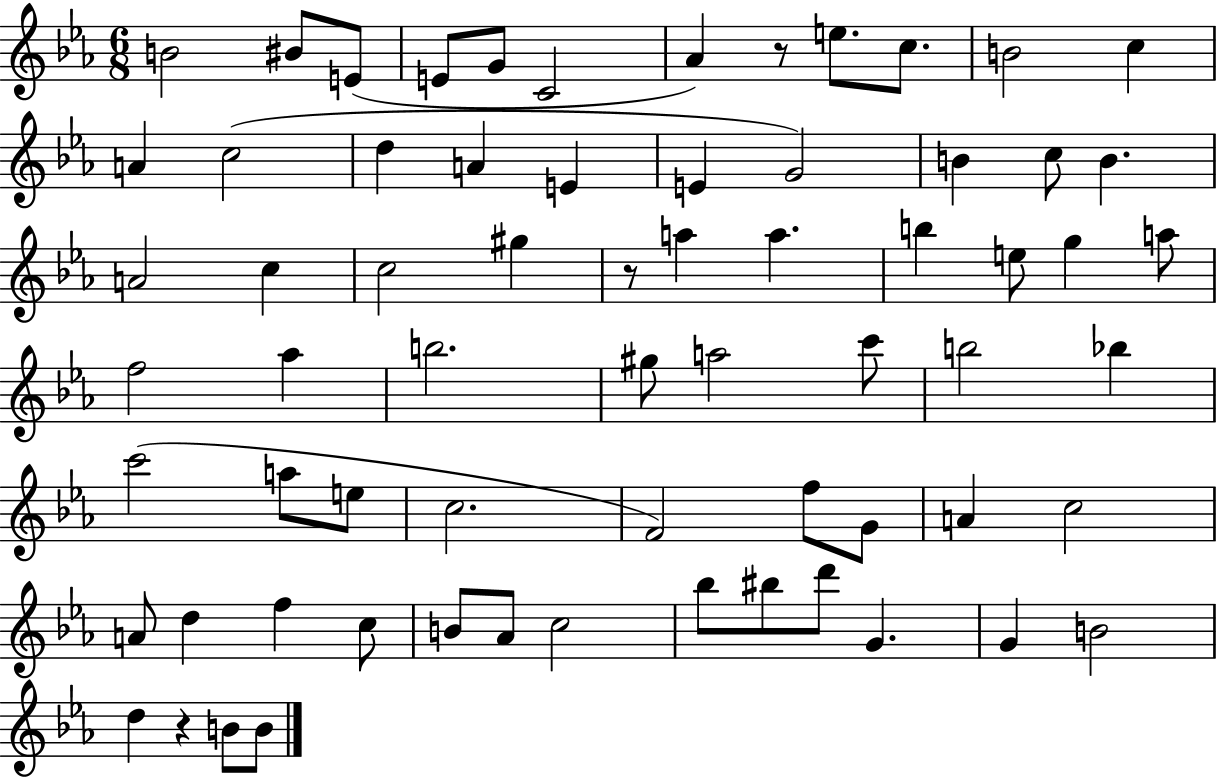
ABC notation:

X:1
T:
M:6/8
L:1/8
K:Eb
=B4 ^B (=E | =E G C4 | A2) z =e3/2 c3/2 | =B4 c2 |
=A2 (c4 | d2 =A2 =E2 | =E2 G4) | =B2 c =B3 |
=A4 c2 | c4 ^g2 | z =a2 =a3 | =b2 =e g2 =a |
f4 a2 | =b6 | ^g =a4 c' | =b4 _b2 |
(c'4 =a =e | c6 | F4) f G | =A2 c4 |
=A d2 f2 c | =B A c4 | b ^b d' G3 | G2 =B4 |
d2 z2 =B =B |]